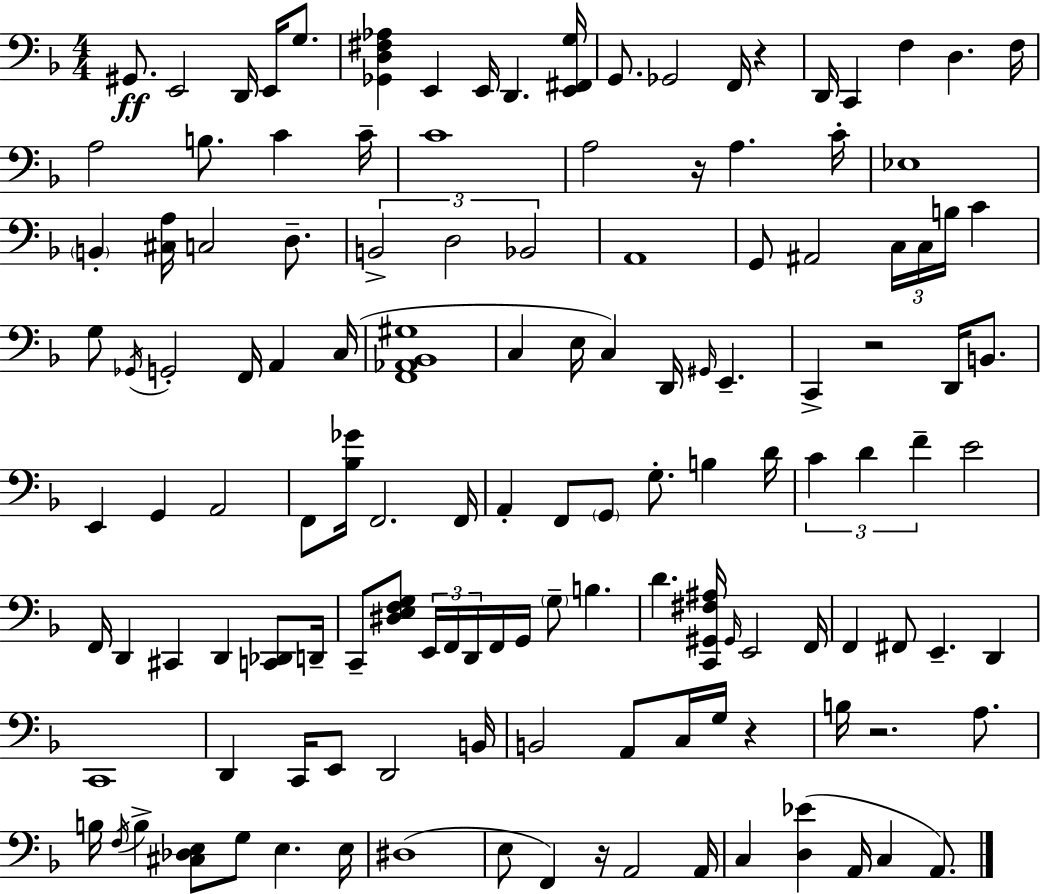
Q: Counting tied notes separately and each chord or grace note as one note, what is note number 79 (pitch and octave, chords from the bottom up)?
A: [C2,Db2]